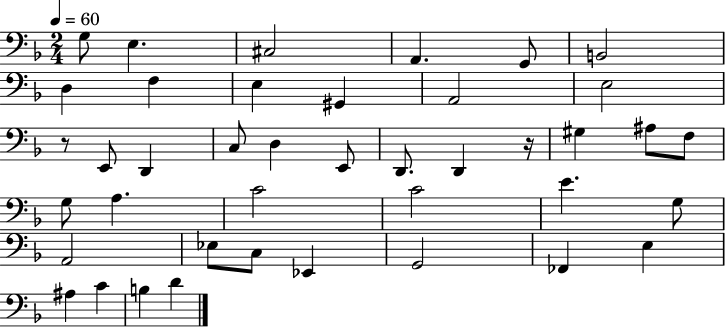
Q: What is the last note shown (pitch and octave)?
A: D4